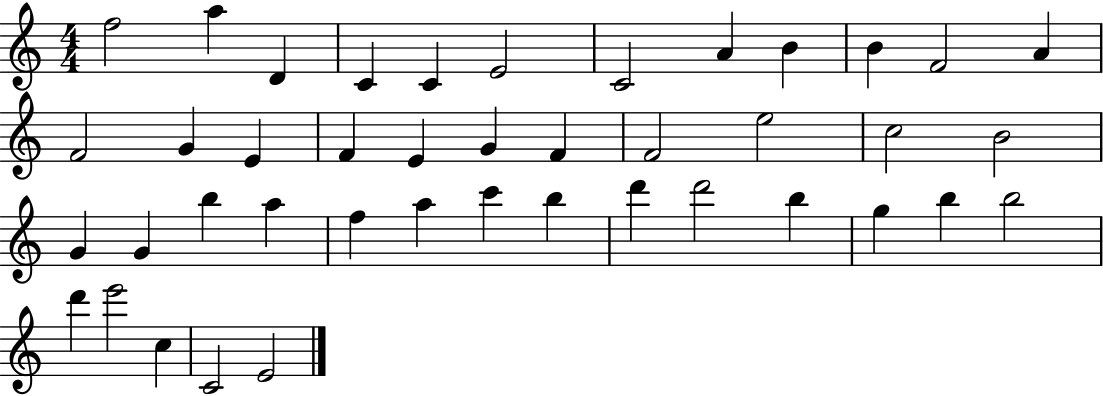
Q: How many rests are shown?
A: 0